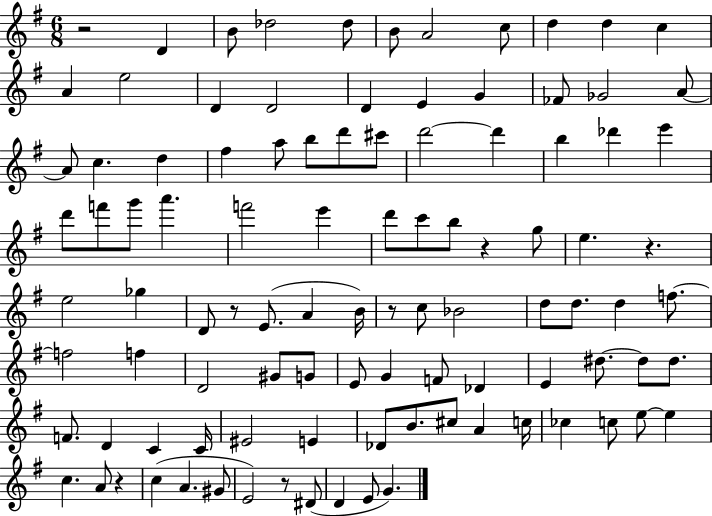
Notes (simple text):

R/h D4/q B4/e Db5/h Db5/e B4/e A4/h C5/e D5/q D5/q C5/q A4/q E5/h D4/q D4/h D4/q E4/q G4/q Fb4/e Gb4/h A4/e A4/e C5/q. D5/q F#5/q A5/e B5/e D6/e C#6/e D6/h D6/q B5/q Db6/q E6/q D6/e F6/e G6/e A6/q. F6/h E6/q D6/e C6/e B5/e R/q G5/e E5/q. R/q. E5/h Gb5/q D4/e R/e E4/e. A4/q B4/s R/e C5/e Bb4/h D5/e D5/e. D5/q F5/e. F5/h F5/q D4/h G#4/e G4/e E4/e G4/q F4/e Db4/q E4/q D#5/e. D#5/e D#5/e. F4/e. D4/q C4/q C4/s E#4/h E4/q Db4/e B4/e. C#5/e A4/q C5/s Cb5/q C5/e E5/e E5/q C5/q. A4/e R/q C5/q A4/q. G#4/e E4/h R/e D#4/e D4/q E4/e G4/q.